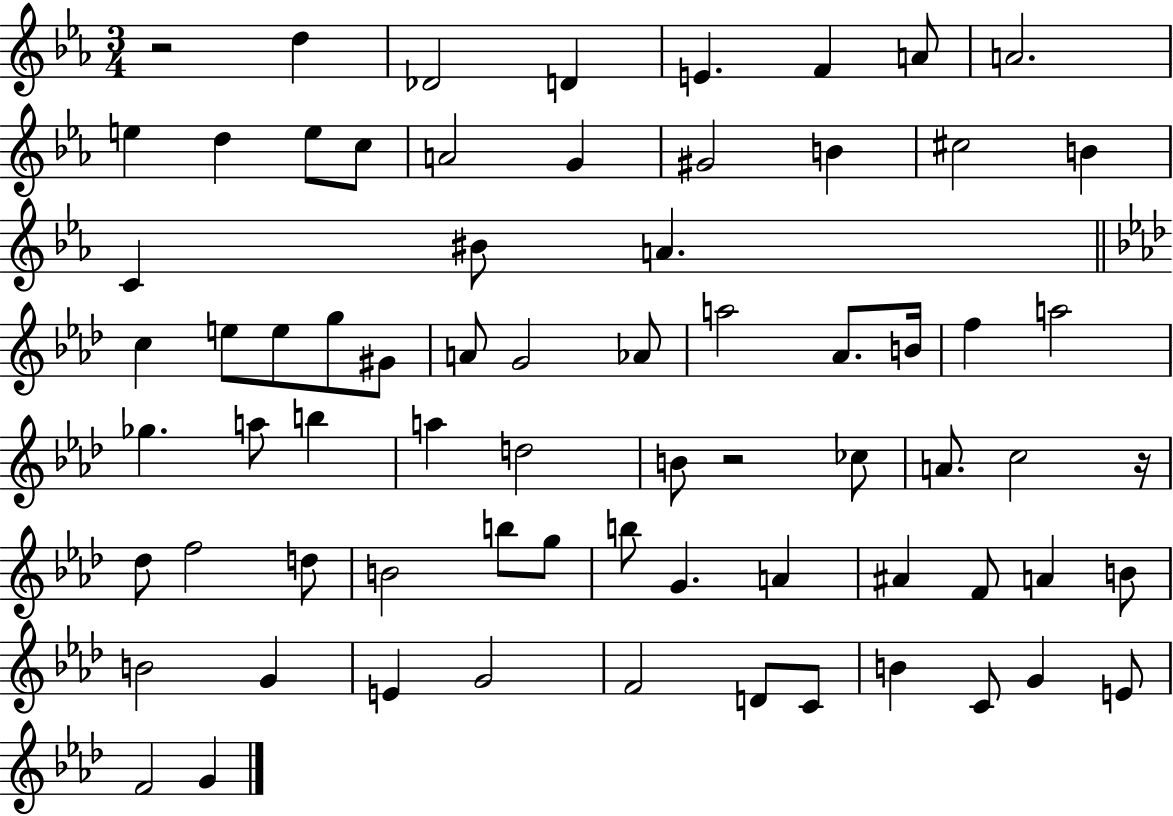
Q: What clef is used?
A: treble